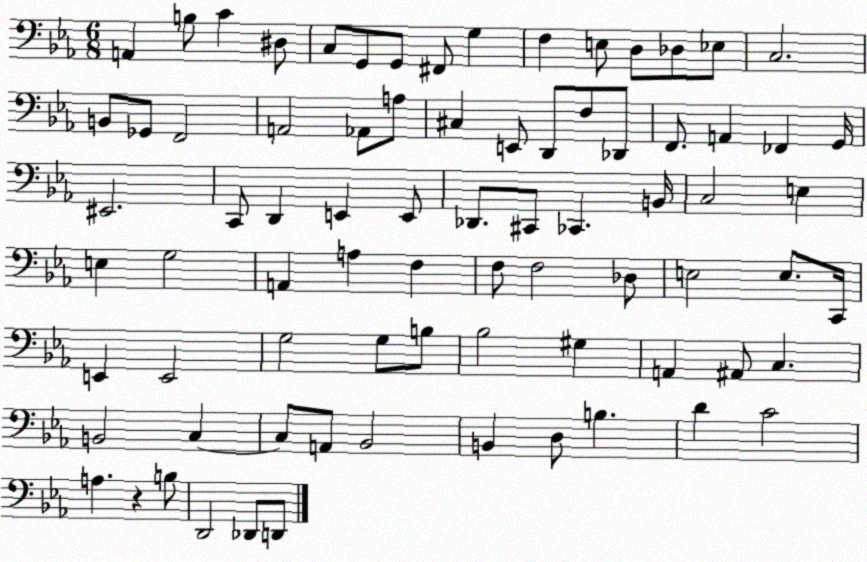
X:1
T:
M:6/8
L:1/8
K:Eb clef=bass
=A,,2 =B, C2 ^D, | C, G,, G,, ^F,, G,2 | F,2 =E, D, _D, _E, | C,6 |
=B,, _G,, F,,4 | =A,,4 _A,, =A, | ^C,2 =E,, D,, F, _D,, | F,,3/2 =A,,2 _F,,2 G,,/2 |
^E,,6 | C,, D,,2 =E,,2 =E,, | _D,,3/2 ^C,, _C,,3 =B,,/2 | C,4 =E,2 |
=E,2 G,4 | =A,,2 =A,2 F,2 | F, F,4 _D, | =E,4 =E,3/2 C,,/2 |
=E,,2 =E,,4 | G,4 G, =B, | B,4 ^G,2 | =A,,2 ^A,, C,3 |
=B,,4 C,2- | C, =A,, B,,4 | =B,,2 D, =B,3 | D2 C4 |
=A,3 z2 =B, | D,,4 _D,, =D,, |]